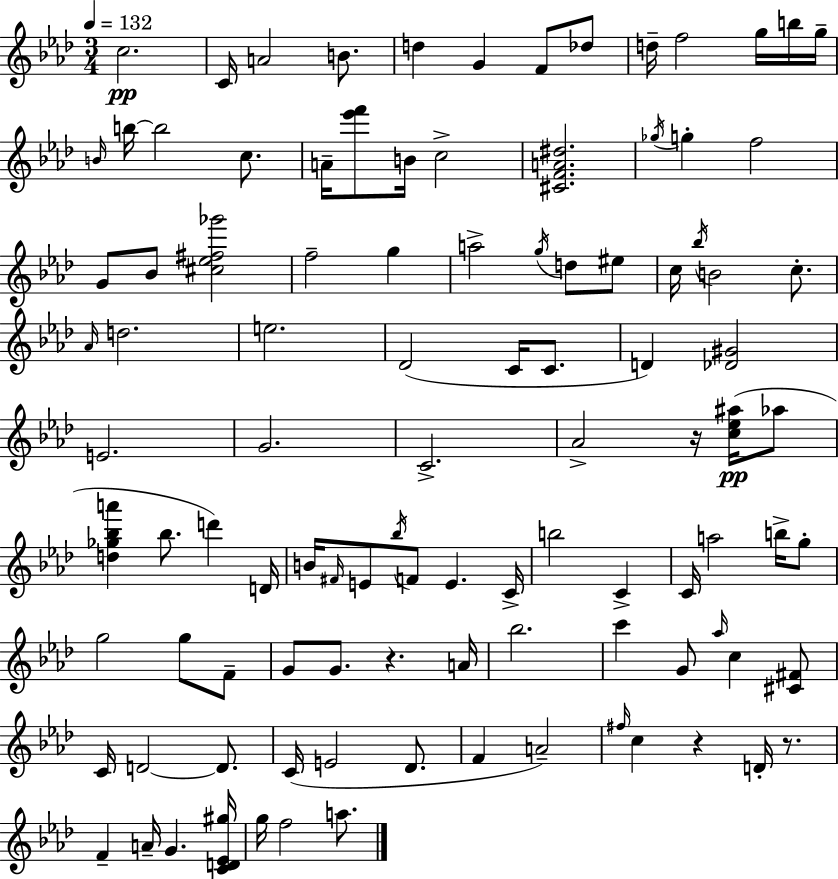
{
  \clef treble
  \numericTimeSignature
  \time 3/4
  \key aes \major
  \tempo 4 = 132
  c''2.\pp | c'16 a'2 b'8. | d''4 g'4 f'8 des''8 | d''16-- f''2 g''16 b''16 g''16-- | \break \grace { b'16 } b''16~ b''2 c''8. | a'16-- <ees''' f'''>8 b'16 c''2-> | <cis' f' a' dis''>2. | \acciaccatura { ges''16 } g''4-. f''2 | \break g'8 bes'8 <cis'' ees'' fis'' ges'''>2 | f''2-- g''4 | a''2-> \acciaccatura { g''16 } d''8 eis''8 | c''16 \acciaccatura { bes''16 } b'2 c''8.-. | \break \grace { aes'16 } d''2. | e''2. | des'2( c'16 c'8. | d'4) <des' gis'>2 | \break e'2. | g'2. | c'2.-> | aes'2-> r16 <c'' ees'' ais''>16(\pp aes''8 | \break <d'' ges'' bes'' a'''>4 bes''8. d'''4) d'16 | b'16 \grace { fis'16 } e'8 \acciaccatura { bes''16 } f'8 e'4. c'16-> | b''2 c'4-> | c'16 a''2 b''16-> g''8-. | \break g''2 g''8 f'8-- | g'8 g'8. r4. a'16 | bes''2. | c'''4 g'8 \grace { aes''16 } c''4 <cis' fis'>8 | \break c'16 d'2~ d'8. | c'16( e'2 des'8. | f'4 a'2--) | \grace { fis''16 } c''4 r4 d'16-. r8. | \break f'4-- a'16-- g'4. <c' d' ees' gis''>16 | g''16 f''2 a''8. | \bar "|."
}